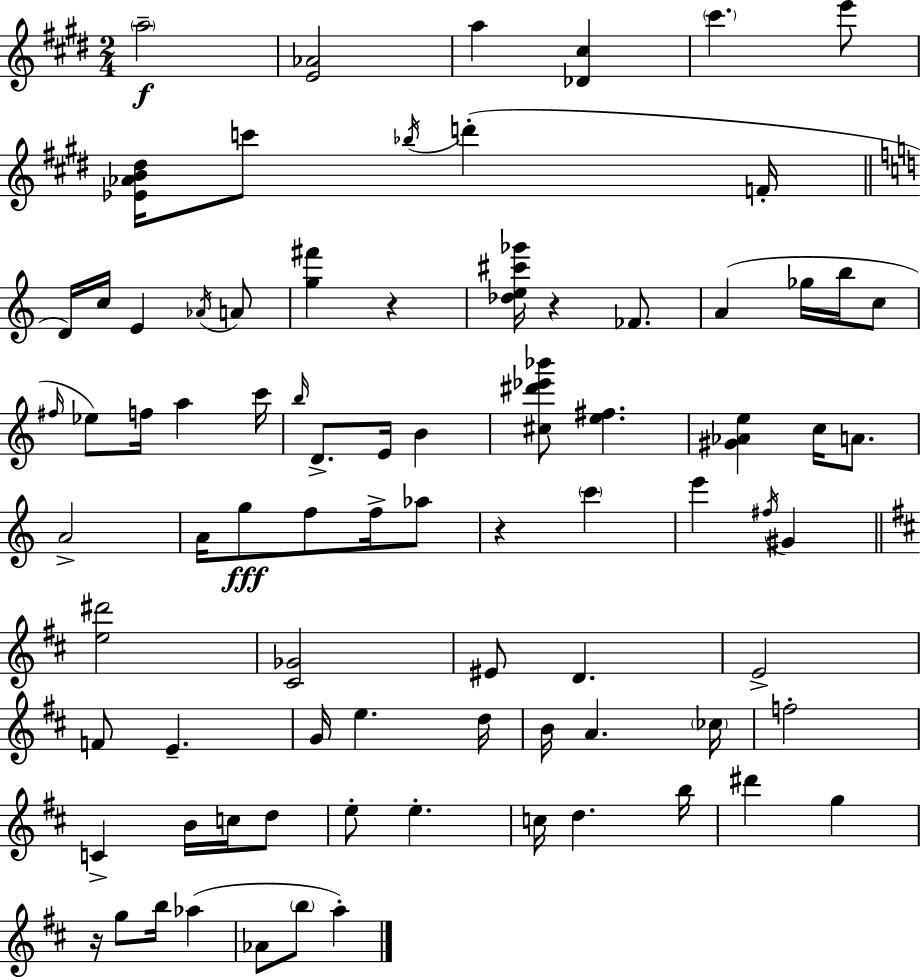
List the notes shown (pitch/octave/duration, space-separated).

A5/h [E4,Ab4]/h A5/q [Db4,C#5]/q C#6/q. E6/e [Eb4,Ab4,B4,D#5]/s C6/e {Bb5/s} D6/q F4/s D4/s C5/s E4/q {Ab4/s} A4/e [G5,F#6]/q R/q [Db5,E5,C#6,Gb6]/s R/q Fb4/e. A4/q Gb5/s B5/s C5/e {F#5/s} Eb5/e F5/s A5/q C6/s {B5/s} D4/e. E4/s B4/q [C#5,D#6,Eb6,Bb6]/e [E5,F#5]/q. [G#4,Ab4,E5]/q C5/s A4/e. A4/h A4/s G5/e F5/e F5/s Ab5/e R/q C6/q E6/q {F#5/s} G#4/q [E5,D#6]/h [C#4,Gb4]/h E#4/e D4/q. E4/h F4/e E4/q. G4/s E5/q. D5/s B4/s A4/q. Cb5/s F5/h C4/q B4/s C5/s D5/e E5/e E5/q. C5/s D5/q. B5/s D#6/q G5/q R/s G5/e B5/s Ab5/q Ab4/e B5/e A5/q